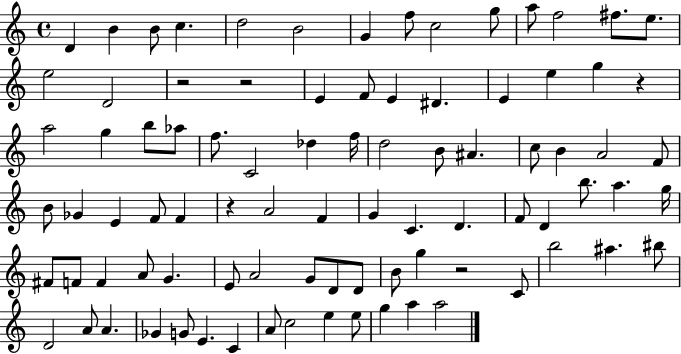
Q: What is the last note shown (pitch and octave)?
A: A5